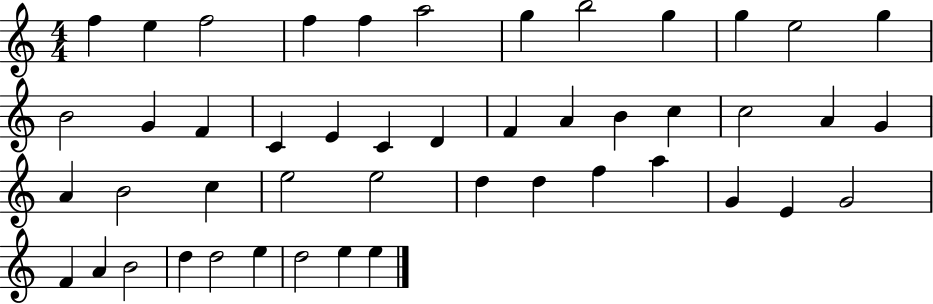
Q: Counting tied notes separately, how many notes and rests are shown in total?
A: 47